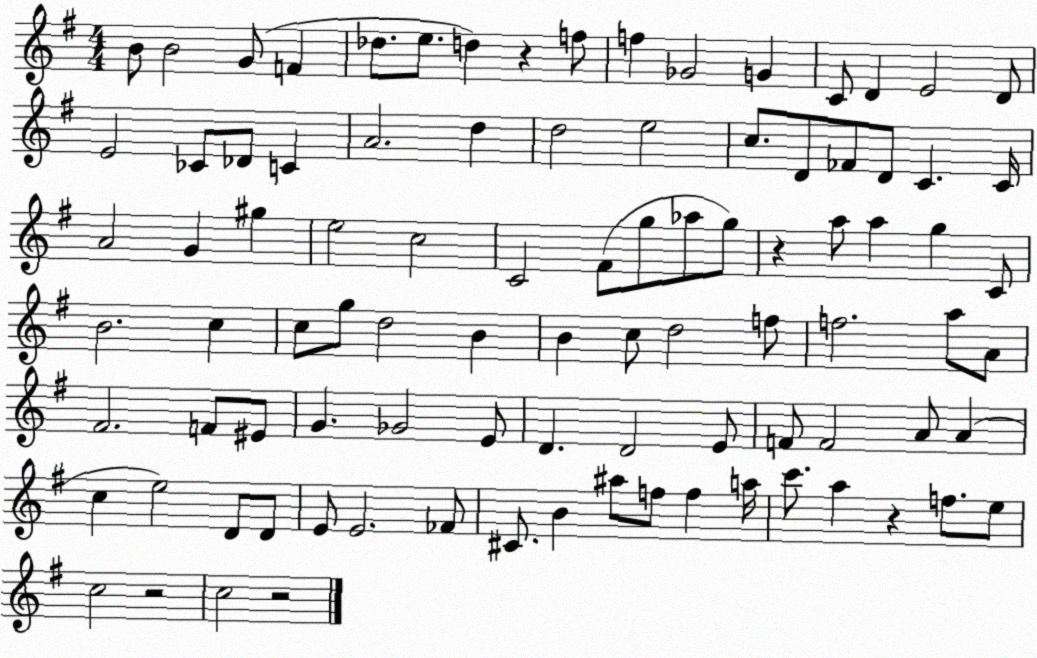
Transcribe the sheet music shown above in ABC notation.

X:1
T:
M:4/4
L:1/8
K:G
B B4 (G =F2 | _d3/2 e3/2 =d2) z2 =f | =f2 _G4 =G2 | C D2 E4 D |
E4 _C _D =C2 | A6 d2 | d4 e4 | c3/2 D _F D C3 C/2 |
A4 G2 ^g2 | e4 c4 | C4 (F g _a g) | z2 a a2 g2 C |
B6 c2 | c g d4 B2 | B2 c d4 =f | =f6 a A |
F6 =F ^E | G3 _G4 E | D3 D4 E | =F =F4 A (A2 |
c2 e4) D D | E E6 _F | ^C3/2 B2 ^a =f =f2 =a/2 | c'3/2 a2 z2 =f3/2 e |
c4 z4 | c4 z4 |]